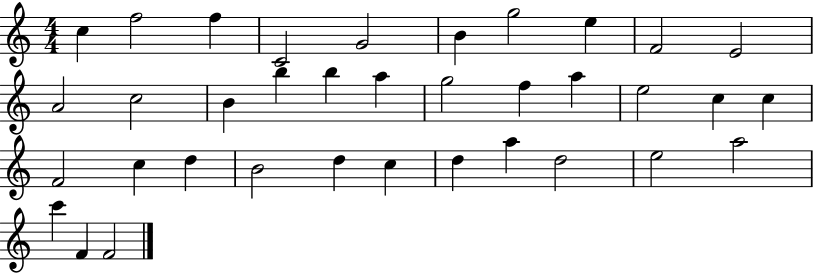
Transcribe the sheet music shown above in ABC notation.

X:1
T:
M:4/4
L:1/8
K:C
c2 f4 f2 | C4 G4 | B2 g4 e2 | F4 E4 |
A4 c4 | B2 b2 b2 a2 | g4 f2 a2 | e4 c2 c2 |
F4 c2 d2 | B4 d2 c2 | d2 a2 d4 | e4 a4 |
c'2 F2 F4 |]